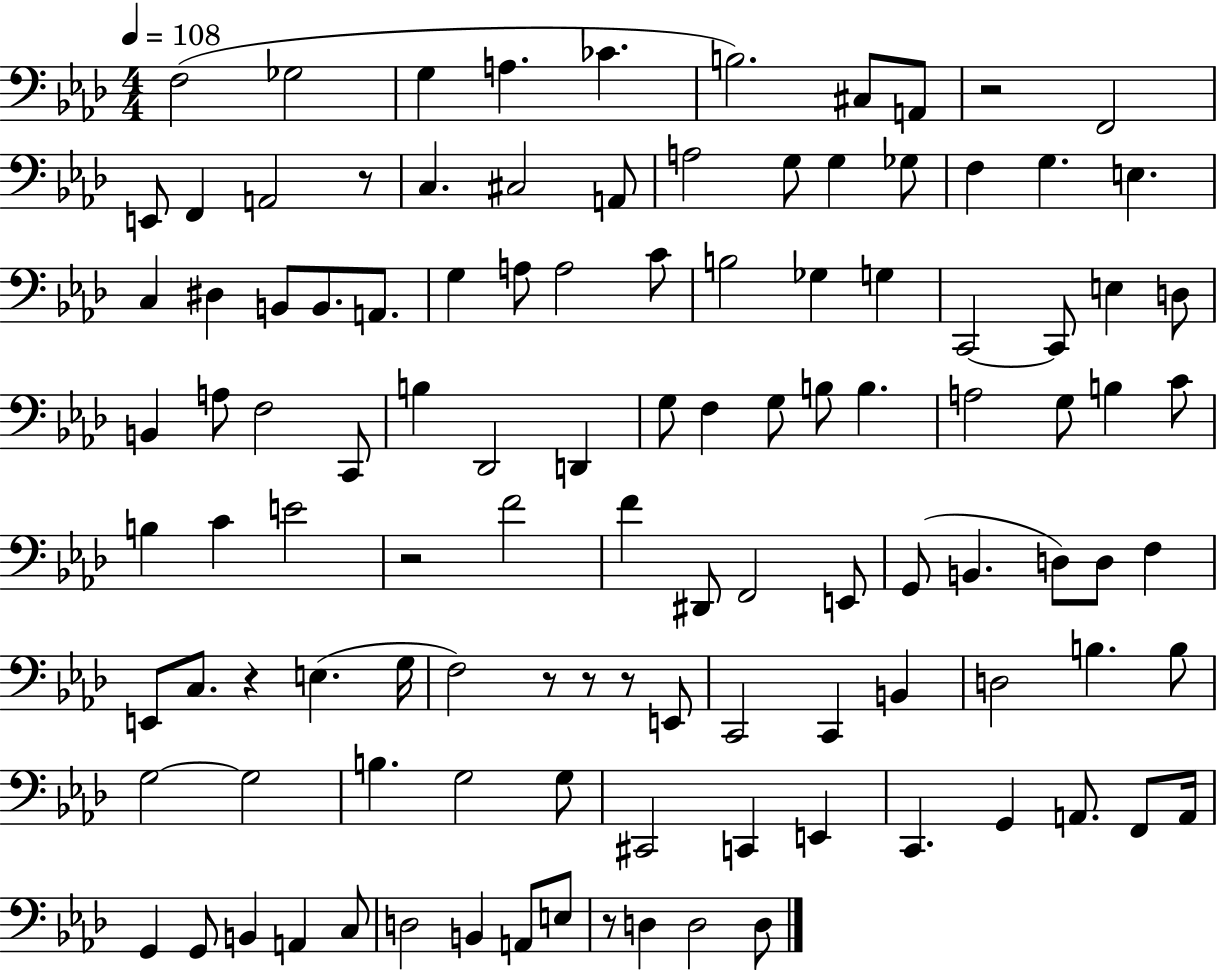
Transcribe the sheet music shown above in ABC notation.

X:1
T:
M:4/4
L:1/8
Q:1/4=108
K:Ab clef=bass
(F,4 _G,4 | G,2 =A,3 _C3 | =B,6) ^C, =A,, | z4 F,,4 |
=E,, F,,2 =A,,4 z | C,3 ^C,4 =A,, | =A,4 G, G,2 _G, | F,2 G,3 =E,3 |
C,2 ^D,2 =B,, =B,,3/2 =A,,3/2 | G,2 =A, =A,4 C | =B,4 _G,2 =G,2 | C,,4- C,, =E,2 =D, |
=B,,2 =A, F,4 C,, | =B,2 D,,4 =D,,2 | G, F,2 G, =B, =B,3 | =A,4 G, =B,2 C |
=B,2 C2 =E4 | z4 F4 | F2 ^D,, F,,4 =E,, | (G,, =B,,3 =D,) =D, F,2 |
=E,, C,3/2 z2 (=E,3 G,/2 | F,4) z z z =E,, | C,,4 C,,2 =B,,2 | =D,4 =B,3 =B, |
G,4- G,4 | =B,3 G,4 G, | ^C,,4 =C,,2 =E,,2 | C,,3 G,,2 =A,,3/2 F,, =A,,/2 |
G,,2 G,, =B,,2 =A,,2 C, | =D,4 =B,,2 =A,, =E, | z =D,2 =D,4 =D, |]